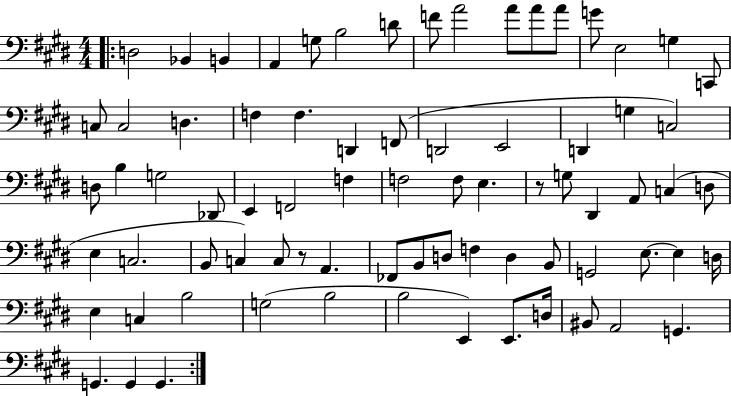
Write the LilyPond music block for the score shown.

{
  \clef bass
  \numericTimeSignature
  \time 4/4
  \key e \major
  \repeat volta 2 { \bar ".|:" d2 bes,4 b,4 | a,4 g8 b2 d'8 | f'8 a'2 a'8 a'8 a'8 | g'8 e2 g4 c,8 | \break c8 c2 d4. | f4 f4. d,4 f,8( | d,2 e,2 | d,4 g4 c2) | \break d8 b4 g2 des,8 | e,4 f,2 f4 | f2 f8 e4. | r8 g8 dis,4 a,8 c4( d8 | \break e4 c2. | b,8 c4) c8 r8 a,4. | fes,8 b,8 d8 f4 d4 b,8 | g,2 e8.~ e4 d16 | \break e4 c4 b2 | g2( b2 | b2 e,4) e,8. d16 | bis,8 a,2 g,4. | \break g,4. g,4 g,4. | }
}